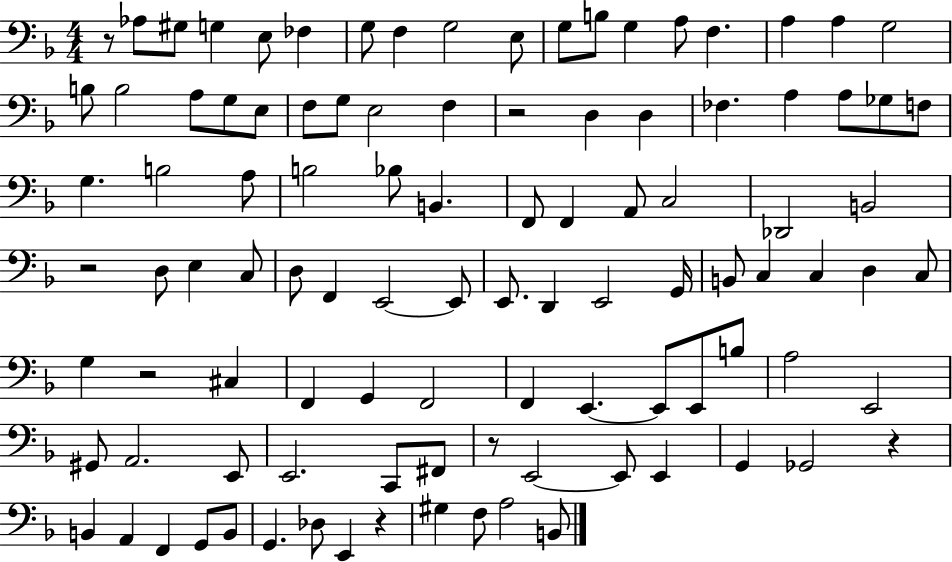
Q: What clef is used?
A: bass